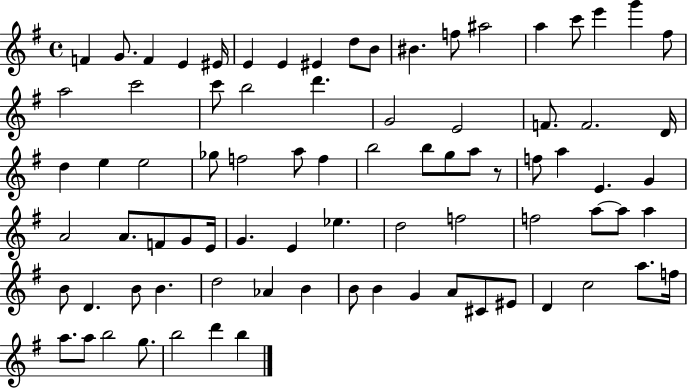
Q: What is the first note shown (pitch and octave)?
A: F4